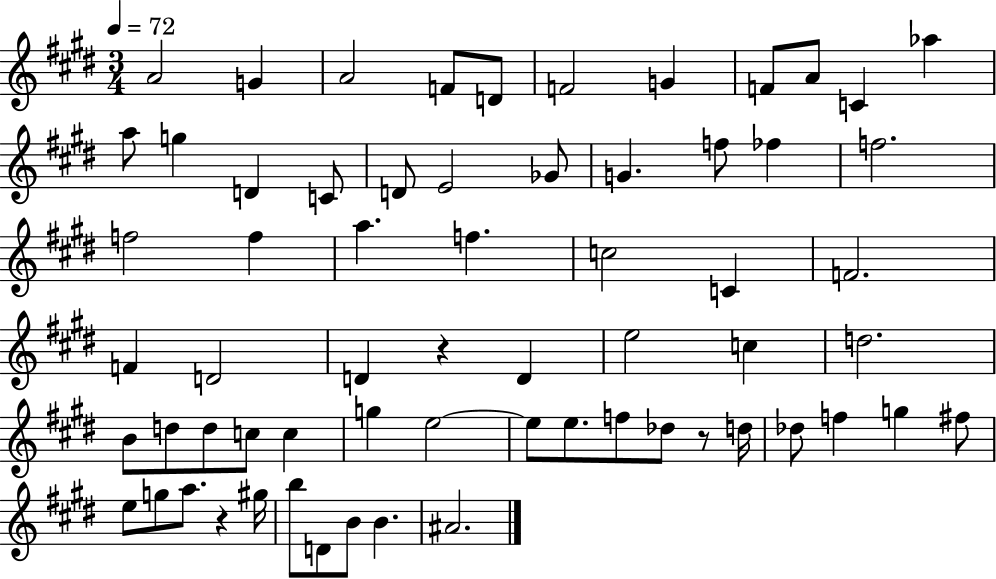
A4/h G4/q A4/h F4/e D4/e F4/h G4/q F4/e A4/e C4/q Ab5/q A5/e G5/q D4/q C4/e D4/e E4/h Gb4/e G4/q. F5/e Fb5/q F5/h. F5/h F5/q A5/q. F5/q. C5/h C4/q F4/h. F4/q D4/h D4/q R/q D4/q E5/h C5/q D5/h. B4/e D5/e D5/e C5/e C5/q G5/q E5/h E5/e E5/e. F5/e Db5/e R/e D5/s Db5/e F5/q G5/q F#5/e E5/e G5/e A5/e. R/q G#5/s B5/e D4/e B4/e B4/q. A#4/h.